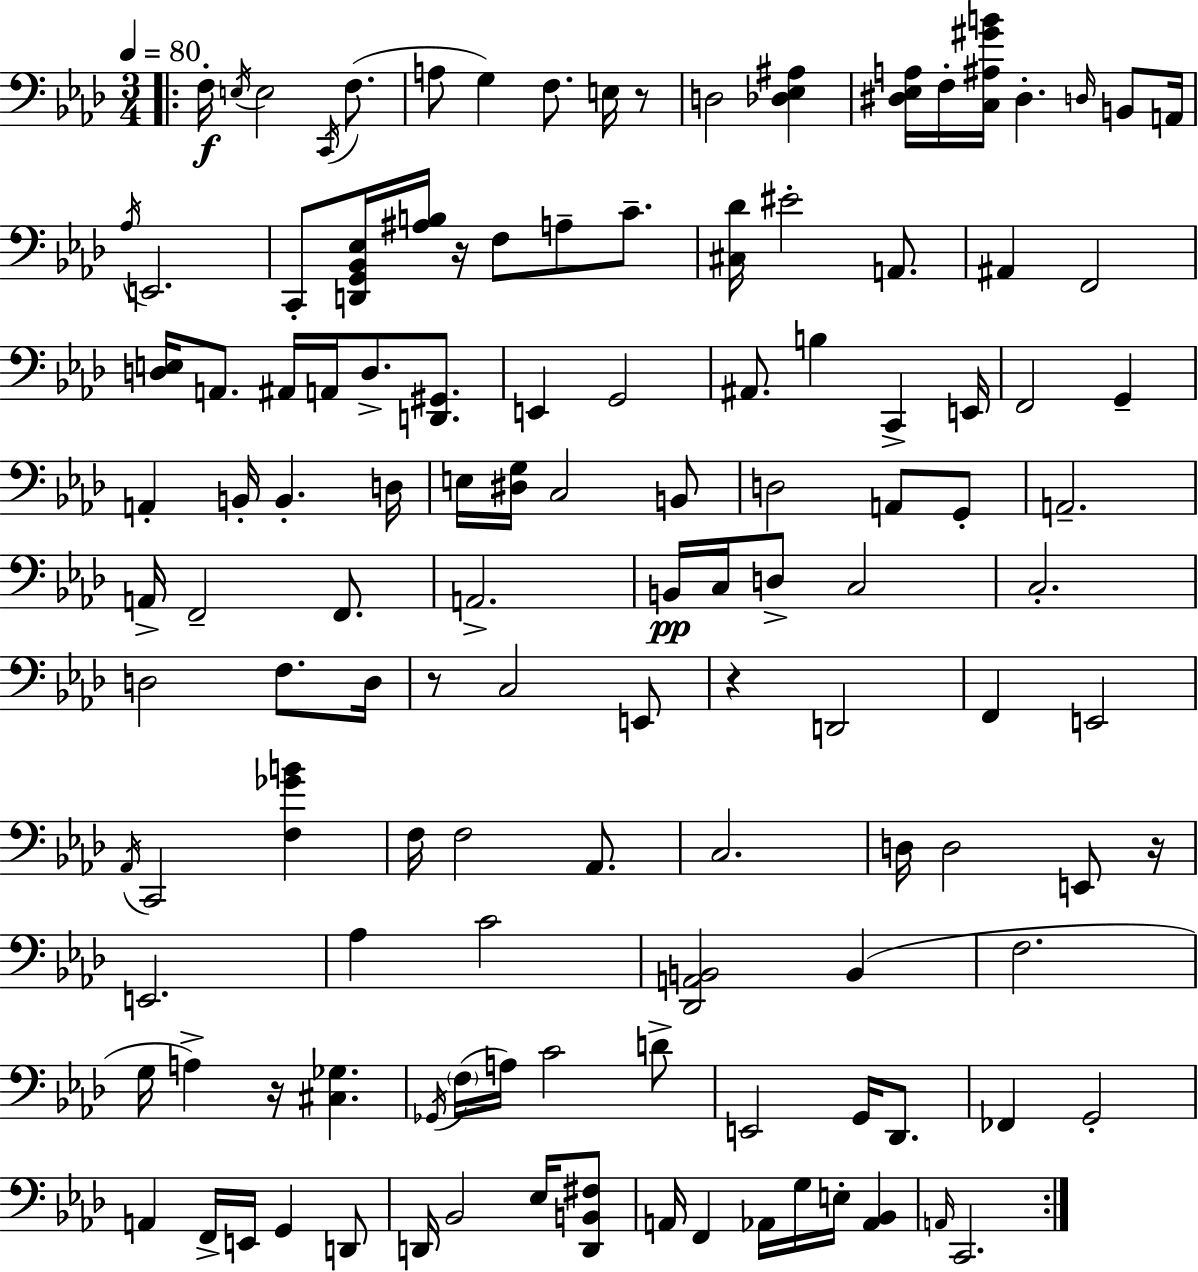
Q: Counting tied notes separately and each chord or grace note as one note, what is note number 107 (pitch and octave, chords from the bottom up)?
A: G2